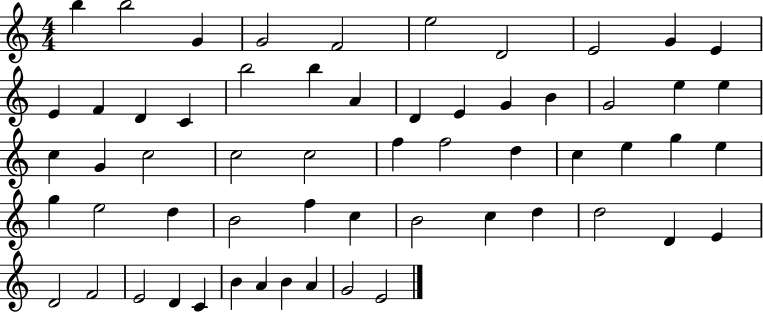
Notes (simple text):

B5/q B5/h G4/q G4/h F4/h E5/h D4/h E4/h G4/q E4/q E4/q F4/q D4/q C4/q B5/h B5/q A4/q D4/q E4/q G4/q B4/q G4/h E5/q E5/q C5/q G4/q C5/h C5/h C5/h F5/q F5/h D5/q C5/q E5/q G5/q E5/q G5/q E5/h D5/q B4/h F5/q C5/q B4/h C5/q D5/q D5/h D4/q E4/q D4/h F4/h E4/h D4/q C4/q B4/q A4/q B4/q A4/q G4/h E4/h